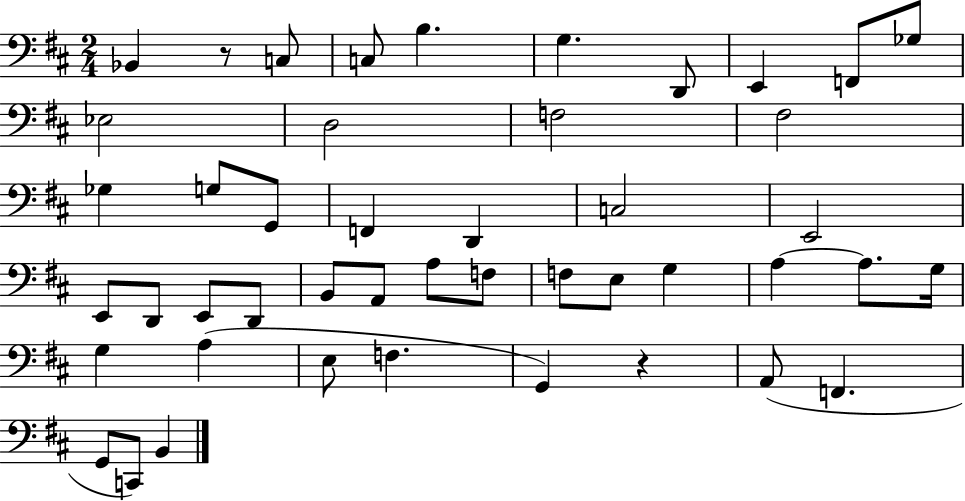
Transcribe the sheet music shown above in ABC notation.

X:1
T:
M:2/4
L:1/8
K:D clef=bass
_B,,2 z =C, | =C, B,3 | G,3 D,, | E,,2 =F,, _G, |
_E,4 | D,4 | =F,4 | F,4 |
_G,2 =G, =G,, | =F,,2 D,,2 | =C,4 | E,,4 |
E,, D,, E,, D,, | B,, A,, A, =F, | =F, E, G,2 | A,2- A,3/2 G,/2 |
G,2 (A,2 | E, =F,3 | G,,2) z2 | (A,, =F,,3 |
G,, =C,,) B,,2 |]